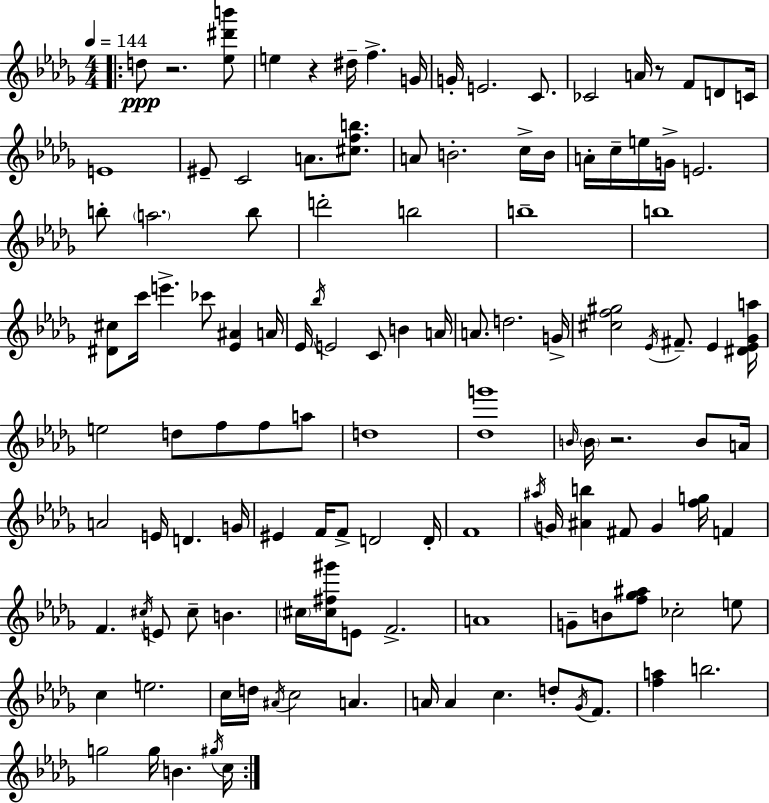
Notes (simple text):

D5/e R/h. [Eb5,D#6,B6]/e E5/q R/q D#5/s F5/q. G4/s G4/s E4/h. C4/e. Cb4/h A4/s R/e F4/e D4/e C4/s E4/w E#4/e C4/h A4/e. [C#5,F5,B5]/e. A4/e B4/h. C5/s B4/s A4/s C5/s E5/s G4/s E4/h. B5/e A5/h. B5/e D6/h B5/h B5/w B5/w [D#4,C#5]/e C6/s E6/q. Cb6/e [Eb4,A#4]/q A4/s Eb4/s {Bb5/s} E4/h C4/e B4/q A4/s A4/e. D5/h. G4/s [C#5,F5,G#5]/h {Eb4/s} F#4/e. Eb4/q [D#4,Eb4,Gb4,A5]/s E5/h D5/e F5/e F5/e A5/e D5/w [Db5,G6]/w {B4/s} B4/s R/h. B4/e A4/s A4/h E4/s D4/q. G4/s E#4/q F4/s F4/e D4/h D4/s F4/w {A#5/s} G4/s [A#4,B5]/q F#4/e G4/q [F5,G5]/s F4/q F4/q. {C#5/s} E4/e C#5/e B4/q. C#5/s [C#5,F#5,G#6]/s E4/e F4/h. A4/w G4/e B4/e [F5,Gb5,A#5]/e Cb5/h E5/e C5/q E5/h. C5/s D5/s {A#4/s} C5/h A4/q. A4/s A4/q C5/q. D5/e {Gb4/s} F4/e. [F5,A5]/q B5/h. G5/h G5/s B4/q. {G#5/s} C5/s